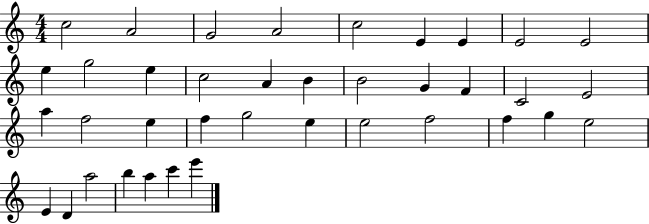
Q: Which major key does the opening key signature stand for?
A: C major